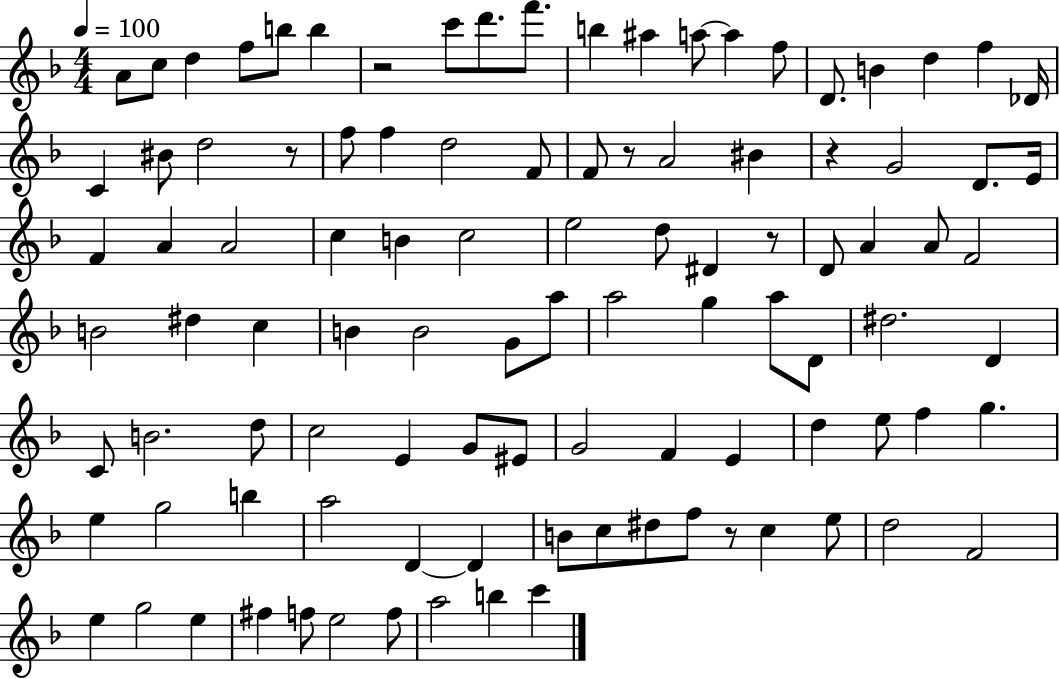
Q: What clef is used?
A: treble